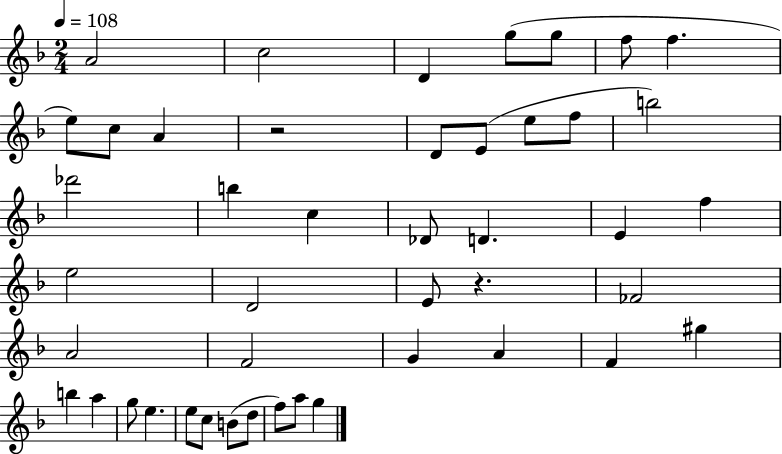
{
  \clef treble
  \numericTimeSignature
  \time 2/4
  \key f \major
  \tempo 4 = 108
  a'2 | c''2 | d'4 g''8( g''8 | f''8 f''4. | \break e''8) c''8 a'4 | r2 | d'8 e'8( e''8 f''8 | b''2) | \break des'''2 | b''4 c''4 | des'8 d'4. | e'4 f''4 | \break e''2 | d'2 | e'8 r4. | fes'2 | \break a'2 | f'2 | g'4 a'4 | f'4 gis''4 | \break b''4 a''4 | g''8 e''4. | e''8 c''8 b'8( d''8 | f''8) a''8 g''4 | \break \bar "|."
}